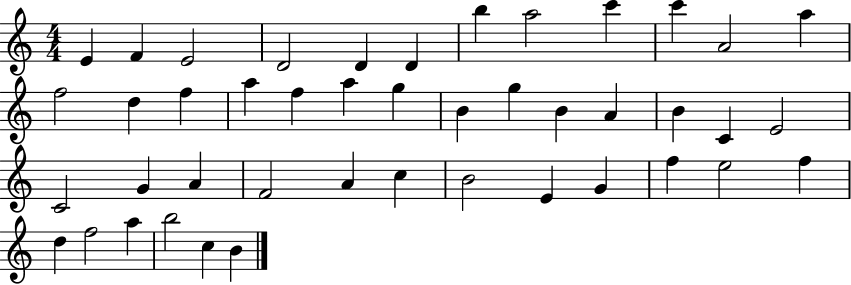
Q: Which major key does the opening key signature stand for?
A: C major